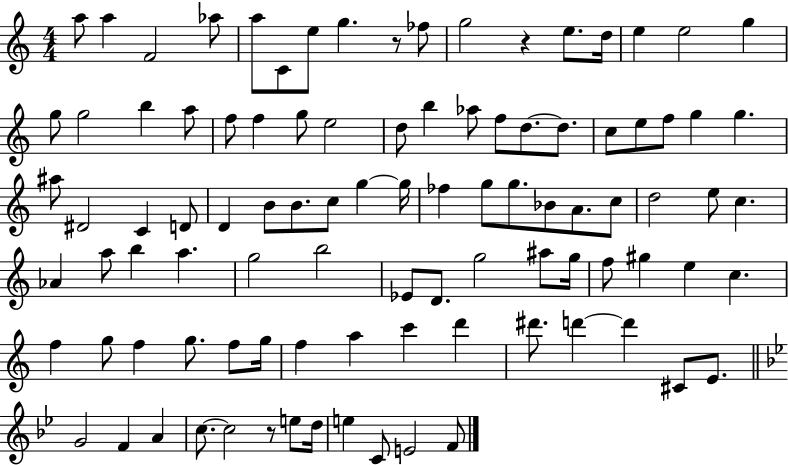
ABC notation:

X:1
T:
M:4/4
L:1/8
K:C
a a2 F4 _a | a C e g3 z _f | g4 z2 e3/2 d/2 | e2 e4 g2 |
g g4 b2 a | f f2 g e4 | d b2 _a f d3/2- d3/2 | c e f g2 g3 |
^a ^D4 C2 =D | D2 B B3/2 c g2- g/2 | _f2 g g3/2 _B A3/2 c | d4 e c3 |
_A2 =a b2 =a3 | g4 b4 | _E D3/2 g4 ^a g/2 | f ^g2 e2 c3 |
f2 g f2 g3/2 f g/2 | f2 a2 c'2 d'2 | ^d'3/2 =d'2- =d'2 ^C E3/2 ||
K:Bb
G4 F2 A2 | c3/2- c4 z =e d/2 | =e2 C =E4 F |]